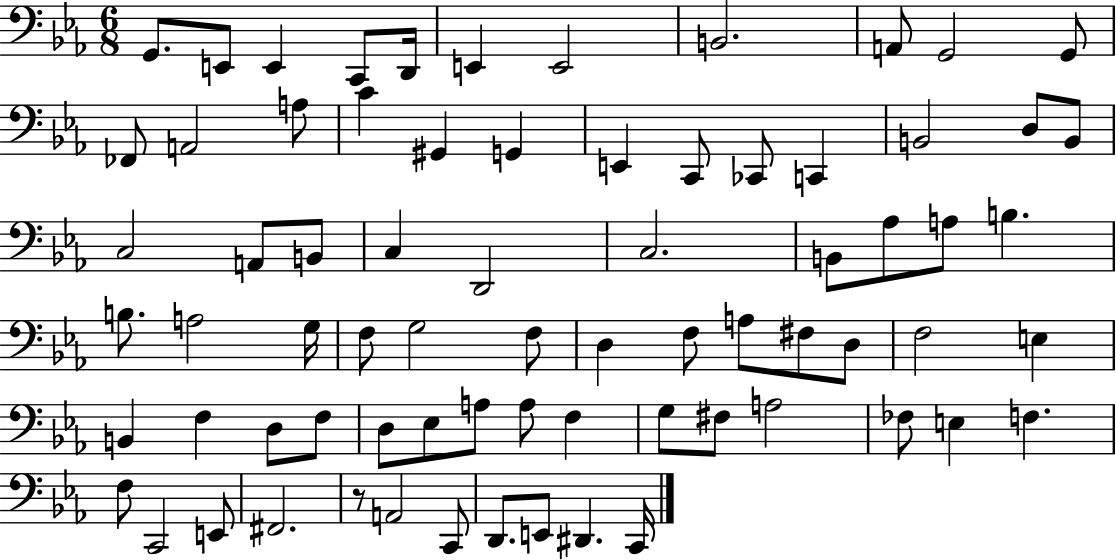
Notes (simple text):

G2/e. E2/e E2/q C2/e D2/s E2/q E2/h B2/h. A2/e G2/h G2/e Fb2/e A2/h A3/e C4/q G#2/q G2/q E2/q C2/e Cb2/e C2/q B2/h D3/e B2/e C3/h A2/e B2/e C3/q D2/h C3/h. B2/e Ab3/e A3/e B3/q. B3/e. A3/h G3/s F3/e G3/h F3/e D3/q F3/e A3/e F#3/e D3/e F3/h E3/q B2/q F3/q D3/e F3/e D3/e Eb3/e A3/e A3/e F3/q G3/e F#3/e A3/h Fb3/e E3/q F3/q. F3/e C2/h E2/e F#2/h. R/e A2/h C2/e D2/e. E2/e D#2/q. C2/s